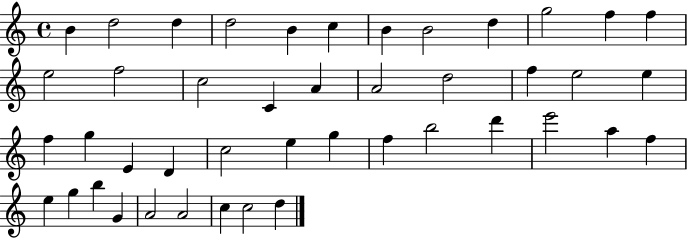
B4/q D5/h D5/q D5/h B4/q C5/q B4/q B4/h D5/q G5/h F5/q F5/q E5/h F5/h C5/h C4/q A4/q A4/h D5/h F5/q E5/h E5/q F5/q G5/q E4/q D4/q C5/h E5/q G5/q F5/q B5/h D6/q E6/h A5/q F5/q E5/q G5/q B5/q G4/q A4/h A4/h C5/q C5/h D5/q